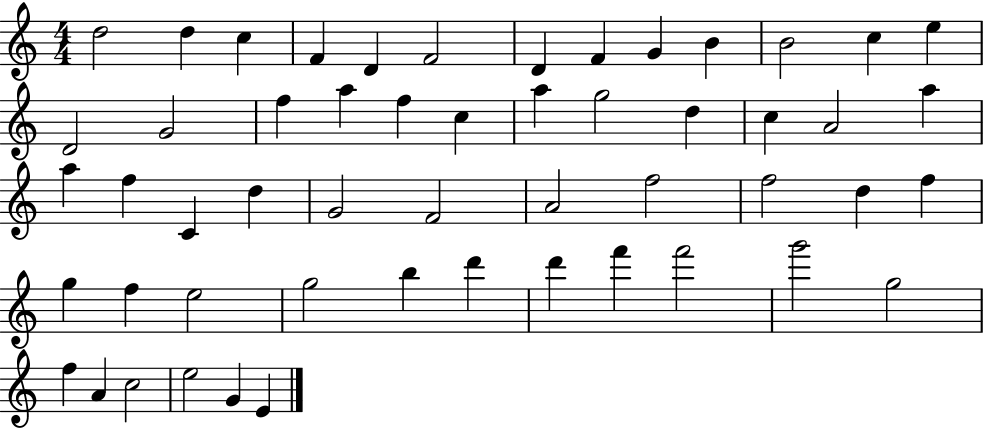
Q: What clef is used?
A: treble